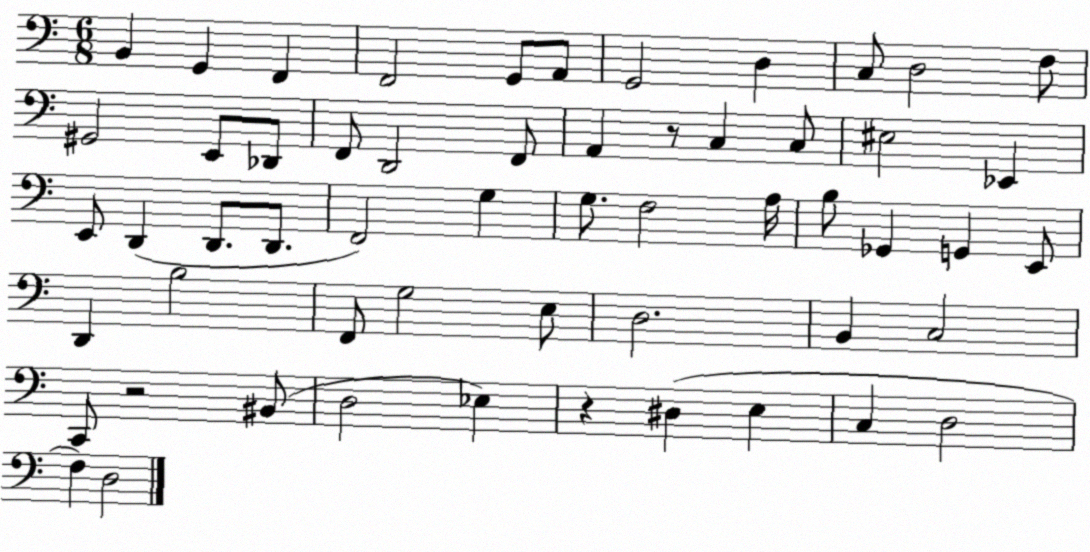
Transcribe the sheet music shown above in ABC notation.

X:1
T:
M:6/8
L:1/8
K:C clef=bass
B,,2 G,,2 F,,2 | F,,4 G,, A,, | G,,4 D,2 | C, D,4 F, |
^G,,4 E,, _D,, | F,, D,,4 F,, | A,,2 z C,2 C, | ^E,4 _E,,2 |
E,, (D,,2 D,,3/2 D,,3/2 | F,,4) G,2 | G,3/2 F,4 A,/2 | B, _G,,2 =G,,2 E,, |
D,,2 B,4 | F,, G,4 E, | D,6 | B,,2 C,4 |
C,, z4 (^B,, | D,4 _E,2) | z2 (^D,2 E,2 | C,2 D,4 |
F,2) D,4 |]